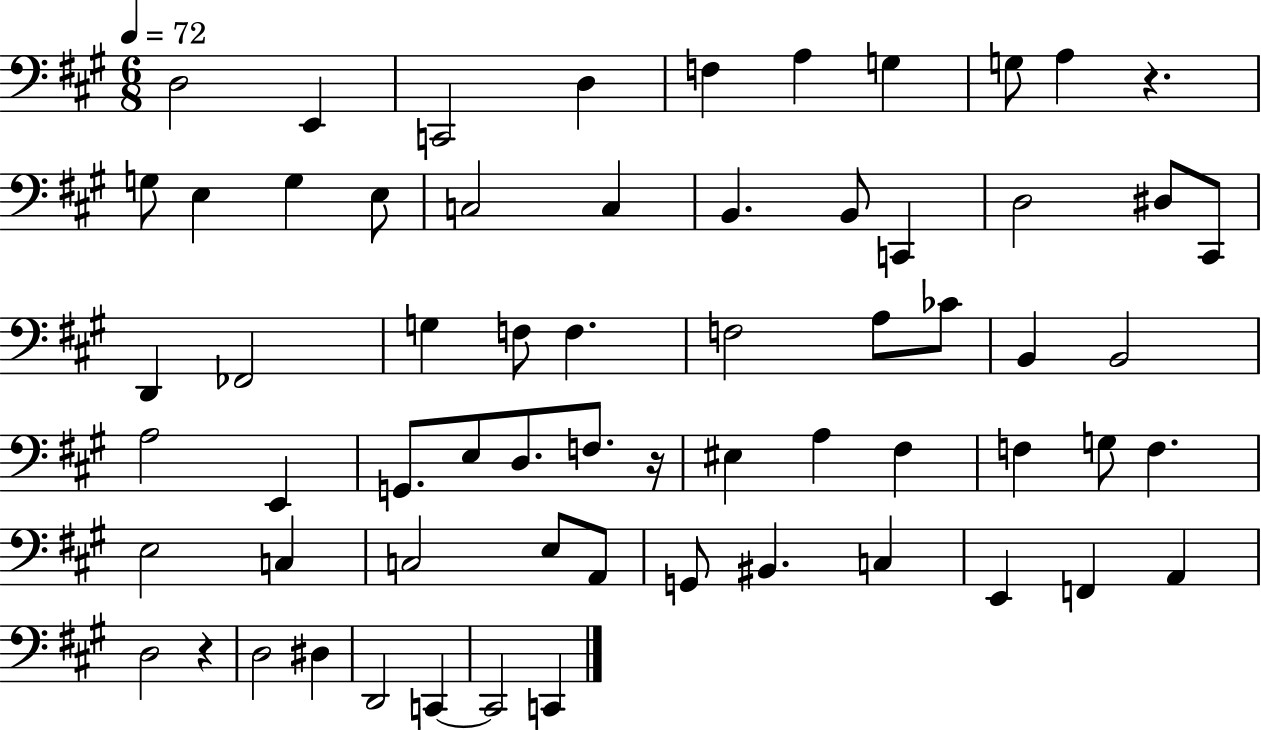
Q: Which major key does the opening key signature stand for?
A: A major